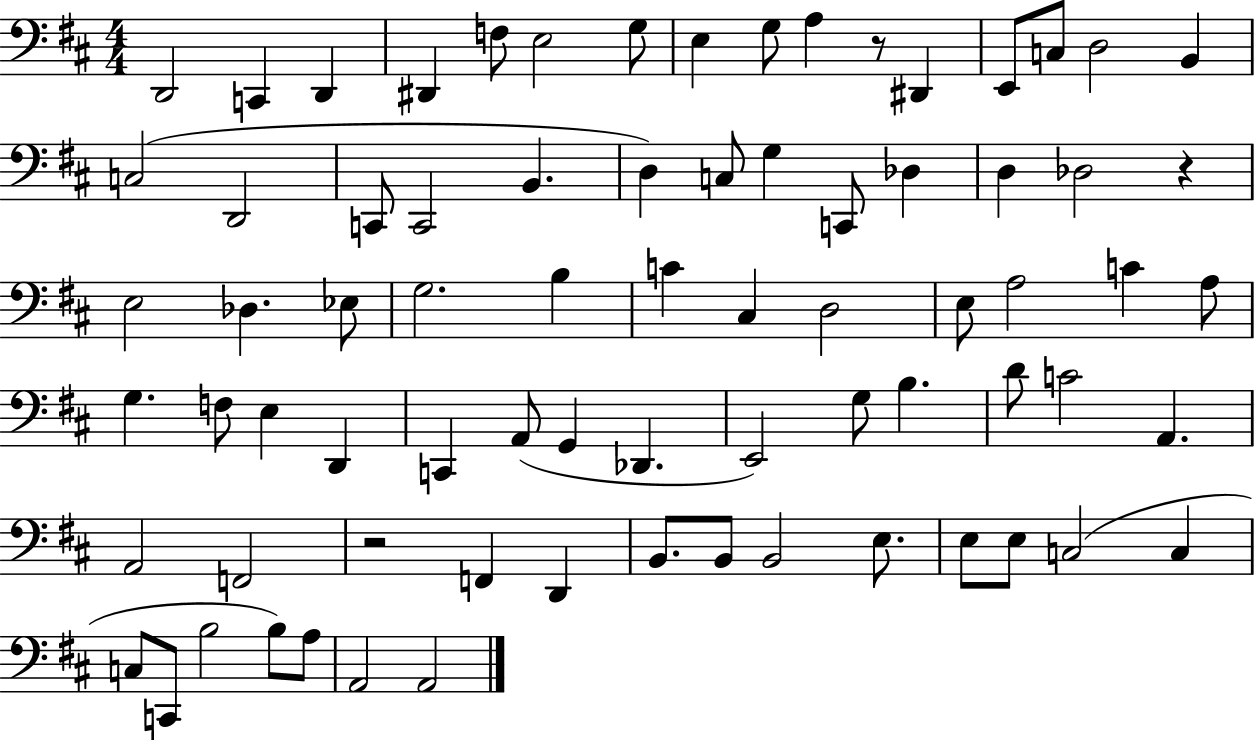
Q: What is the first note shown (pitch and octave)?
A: D2